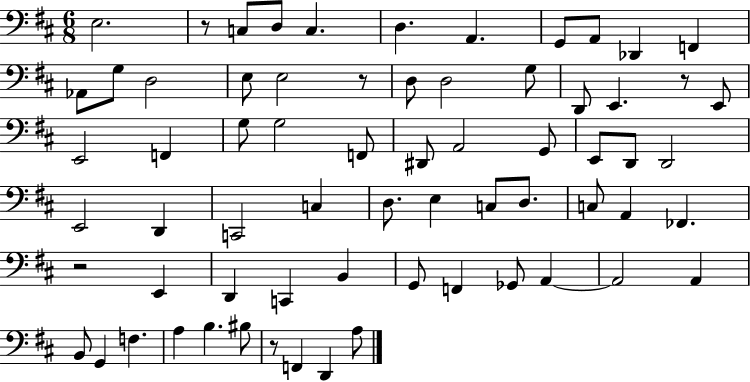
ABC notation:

X:1
T:
M:6/8
L:1/8
K:D clef=bass
E,6 | z =C, D, =C,3 | D,3 A,,3 | G,, A,, _D,,2 =F,,2 |
_A,, G, D,4 | E, E,4 z | D, D,4 G, | D,, E,,3 z E,, |
E,,4 =F,,2 | G, G,4 =F,, | ^D,, A,,4 G,, | E,, D,, D,,4 |
E,,4 D,,2 | =C,,4 =C,2 | D,3/2 E,2 =C, D,3/2 | =C, A,,2 _F,,3 |
z4 E,,2 | D,,2 =C,,2 B,,2 | G,, =F,,2 _G,, A,,2- | A,,4 A,,2 |
B,, G,,2 =F,3 | A,2 B,3 ^B, | z =F,,2 D,,2 A, |]